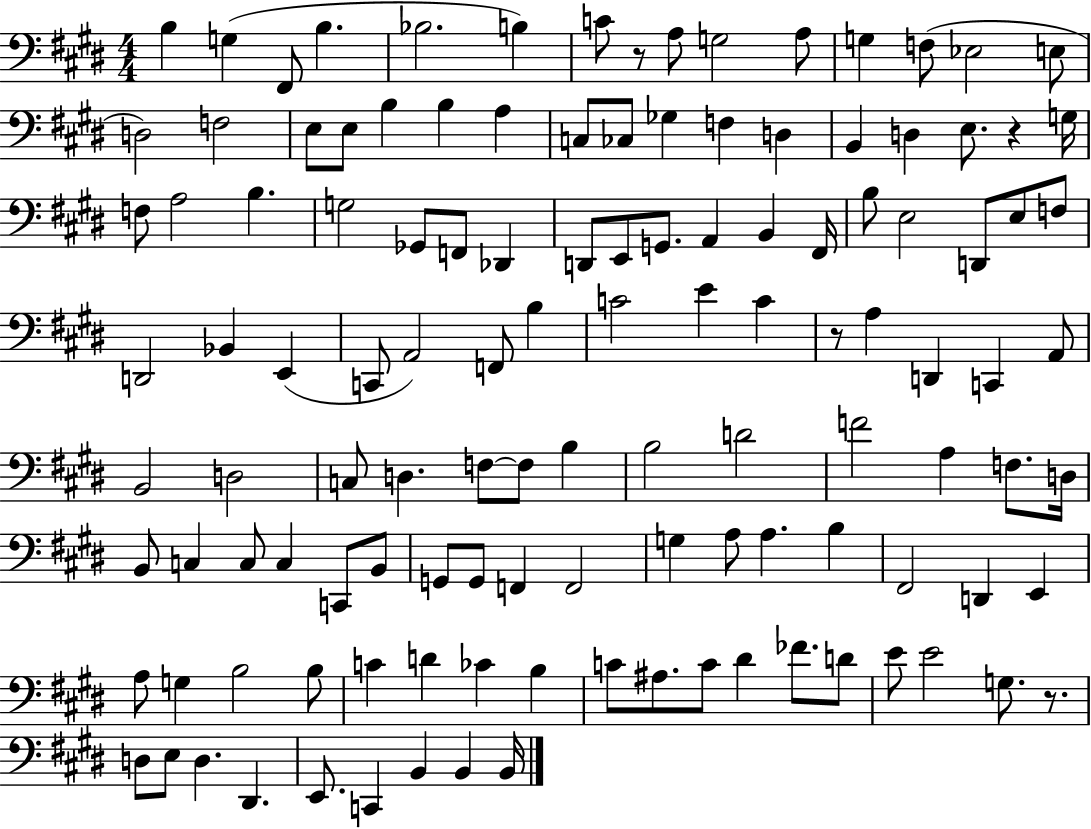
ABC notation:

X:1
T:
M:4/4
L:1/8
K:E clef=bass
B,2 (=G,2 F,, B,3 | _B,6 =B,2) | =C z A, =G,4 A, | =G,2 (=F, _E,4 =E, |
=D,4) =F,4 | E, E, B,2 B,2 A,2 | =C, _C, _G,2 =F,2 =D,2 | B,,2 =D,2 E,3/2 z2 =G,/2 |
=F, A,4 B,3 | =G,4 _G,, =F,, _D,,2 | =D,, E,, =G,,3/2 A,,2 B,,2 F,,/2 | B, E,4 =D,, E, =F, |
=D,,4 _B,,2 (E,,2 | =C,, A,,4) =F,, B,2 | =C4 E2 =C2 | z A,2 =D,,2 =C,,2 A,, |
B,,4 =D,4 | =C, =D,3 =F,- =F, B,2 | B,4 =D4 | =F4 A,2 =F,3/2 =D,/2 |
B,, =C,2 =C, =C,2 =C,, B,, | =G,, =G,, =F,,2 =F,,4 | =G,2 A, A,3 B,2 | F,,4 =D,,2 E,,2 |
A, =G,2 B,4 B, | =C2 =D2 _C2 B,2 | =C ^A,3/2 =C D2 _F3/2 =D | E E4 =G,3/2 z3/2 |
=D, E, =D,3 ^D,,3 | E,,3/2 =C,,2 B,,2 B,,2 B,,/2 |]